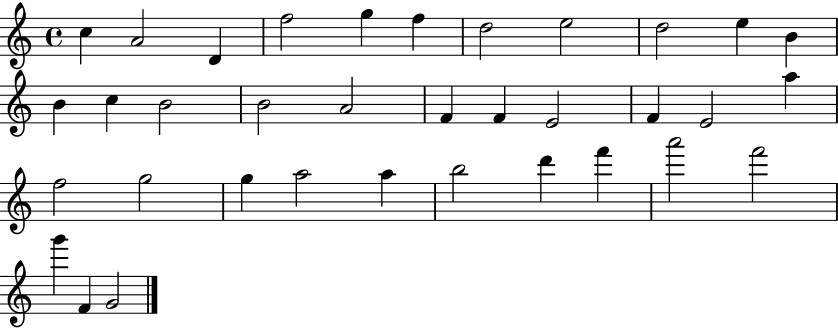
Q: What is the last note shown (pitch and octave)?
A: G4